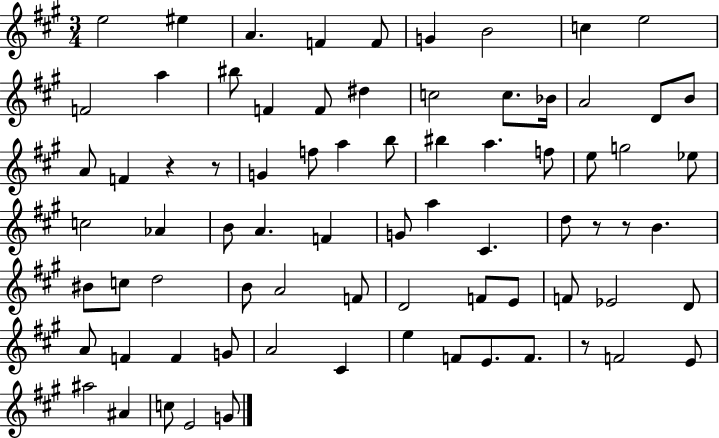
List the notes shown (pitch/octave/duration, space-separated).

E5/h E#5/q A4/q. F4/q F4/e G4/q B4/h C5/q E5/h F4/h A5/q B#5/e F4/q F4/e D#5/q C5/h C5/e. Bb4/s A4/h D4/e B4/e A4/e F4/q R/q R/e G4/q F5/e A5/q B5/e B#5/q A5/q. F5/e E5/e G5/h Eb5/e C5/h Ab4/q B4/e A4/q. F4/q G4/e A5/q C#4/q. D5/e R/e R/e B4/q. B#4/e C5/e D5/h B4/e A4/h F4/e D4/h F4/e E4/e F4/e Eb4/h D4/e A4/e F4/q F4/q G4/e A4/h C#4/q E5/q F4/e E4/e. F4/e. R/e F4/h E4/e A#5/h A#4/q C5/e E4/h G4/e